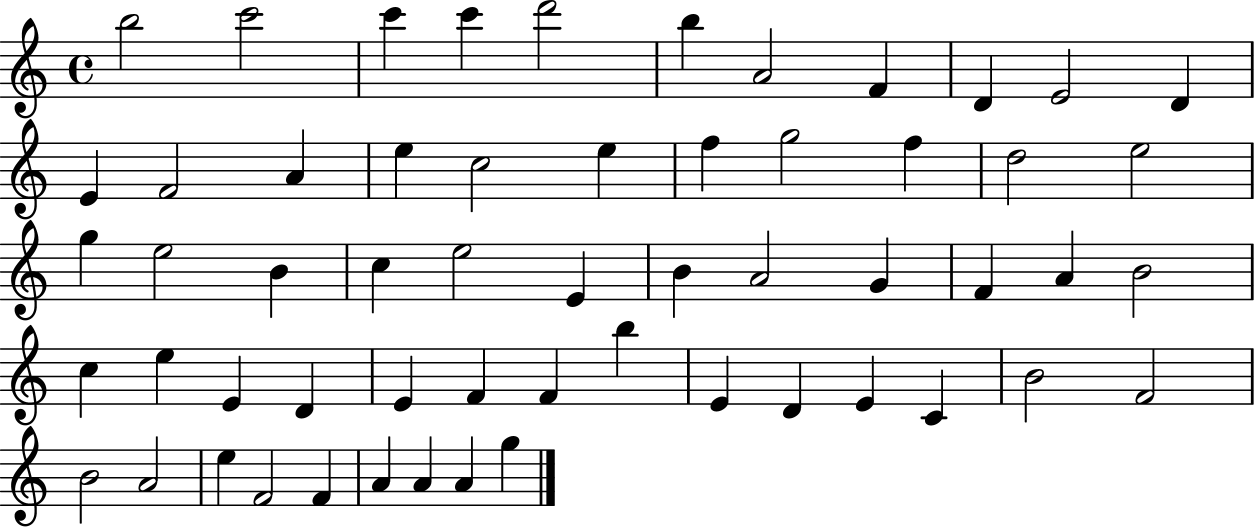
X:1
T:
M:C
L:1/8
K:C
b4 c'4 | c'2 c'2 d'4 | b2 A4 F2 | D2 E4 D2 |
E2 F4 A2 | e2 c4 e2 | f2 g4 f2 | d4 e4 |
g2 e4 B2 | c2 e4 E2 | B2 A4 G2 | F2 A2 B4 |
c2 e2 E2 D2 | E2 F2 F2 b2 | E2 D2 E2 C2 | B4 F4 |
B4 A4 | e2 F4 F2 | A2 A2 A2 g2 |]